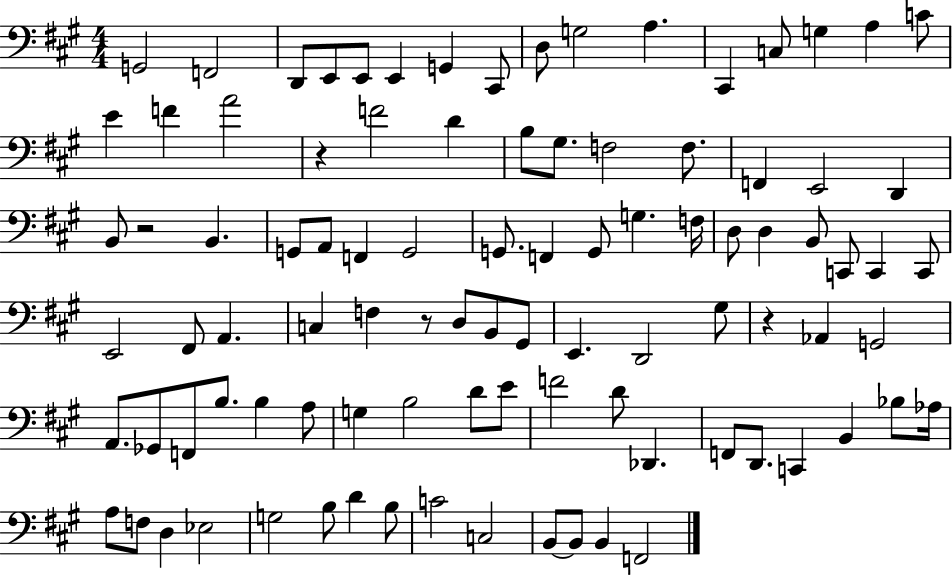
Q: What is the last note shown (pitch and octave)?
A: F2